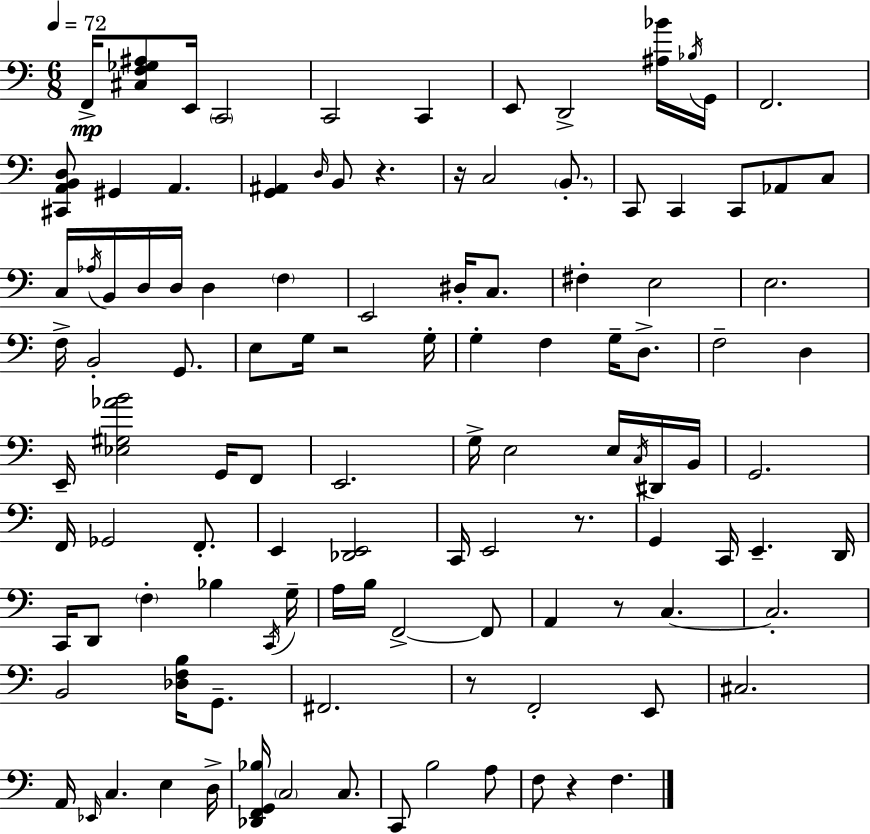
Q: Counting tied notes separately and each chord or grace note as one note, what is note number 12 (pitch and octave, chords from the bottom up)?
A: F2